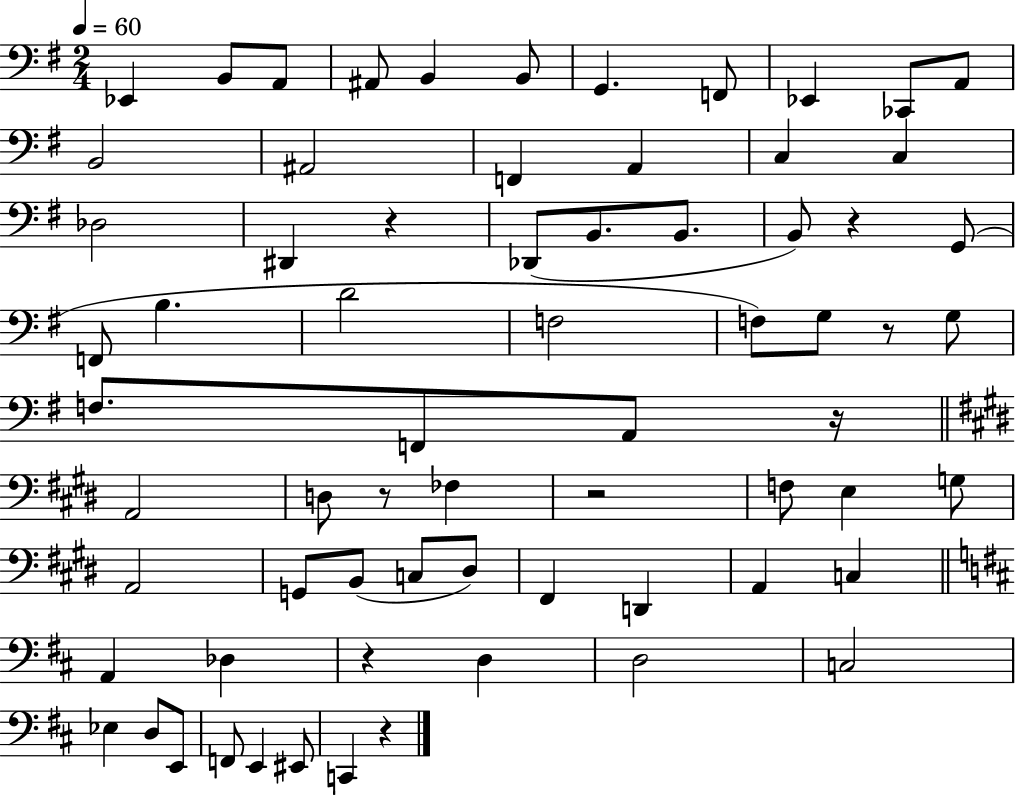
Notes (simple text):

Eb2/q B2/e A2/e A#2/e B2/q B2/e G2/q. F2/e Eb2/q Cb2/e A2/e B2/h A#2/h F2/q A2/q C3/q C3/q Db3/h D#2/q R/q Db2/e B2/e. B2/e. B2/e R/q G2/e F2/e B3/q. D4/h F3/h F3/e G3/e R/e G3/e F3/e. F2/e A2/e R/s A2/h D3/e R/e Fb3/q R/h F3/e E3/q G3/e A2/h G2/e B2/e C3/e D#3/e F#2/q D2/q A2/q C3/q A2/q Db3/q R/q D3/q D3/h C3/h Eb3/q D3/e E2/e F2/e E2/q E#2/e C2/q R/q